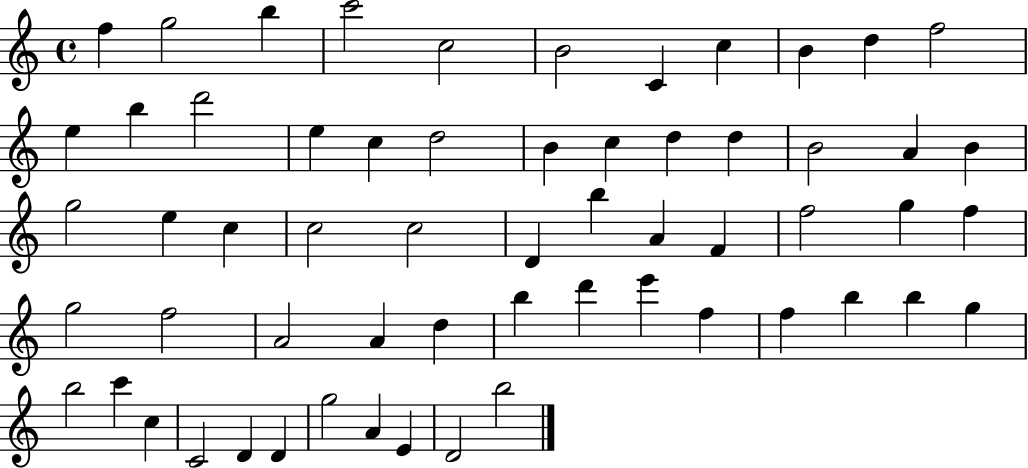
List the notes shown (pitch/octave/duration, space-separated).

F5/q G5/h B5/q C6/h C5/h B4/h C4/q C5/q B4/q D5/q F5/h E5/q B5/q D6/h E5/q C5/q D5/h B4/q C5/q D5/q D5/q B4/h A4/q B4/q G5/h E5/q C5/q C5/h C5/h D4/q B5/q A4/q F4/q F5/h G5/q F5/q G5/h F5/h A4/h A4/q D5/q B5/q D6/q E6/q F5/q F5/q B5/q B5/q G5/q B5/h C6/q C5/q C4/h D4/q D4/q G5/h A4/q E4/q D4/h B5/h